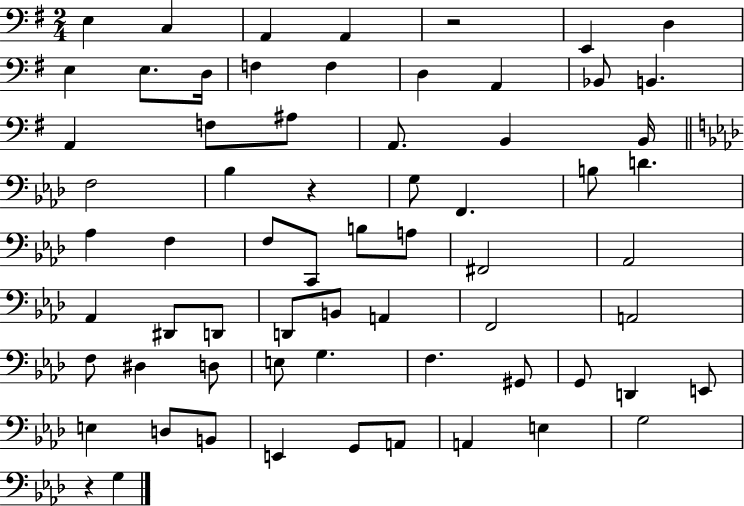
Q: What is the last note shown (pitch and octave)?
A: G3